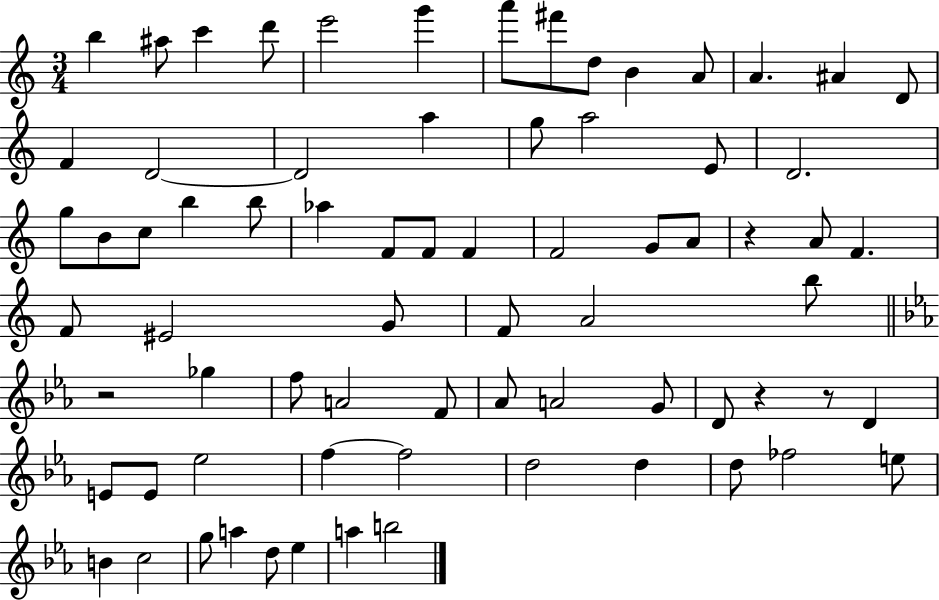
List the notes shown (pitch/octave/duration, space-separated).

B5/q A#5/e C6/q D6/e E6/h G6/q A6/e F#6/e D5/e B4/q A4/e A4/q. A#4/q D4/e F4/q D4/h D4/h A5/q G5/e A5/h E4/e D4/h. G5/e B4/e C5/e B5/q B5/e Ab5/q F4/e F4/e F4/q F4/h G4/e A4/e R/q A4/e F4/q. F4/e E#4/h G4/e F4/e A4/h B5/e R/h Gb5/q F5/e A4/h F4/e Ab4/e A4/h G4/e D4/e R/q R/e D4/q E4/e E4/e Eb5/h F5/q F5/h D5/h D5/q D5/e Fb5/h E5/e B4/q C5/h G5/e A5/q D5/e Eb5/q A5/q B5/h